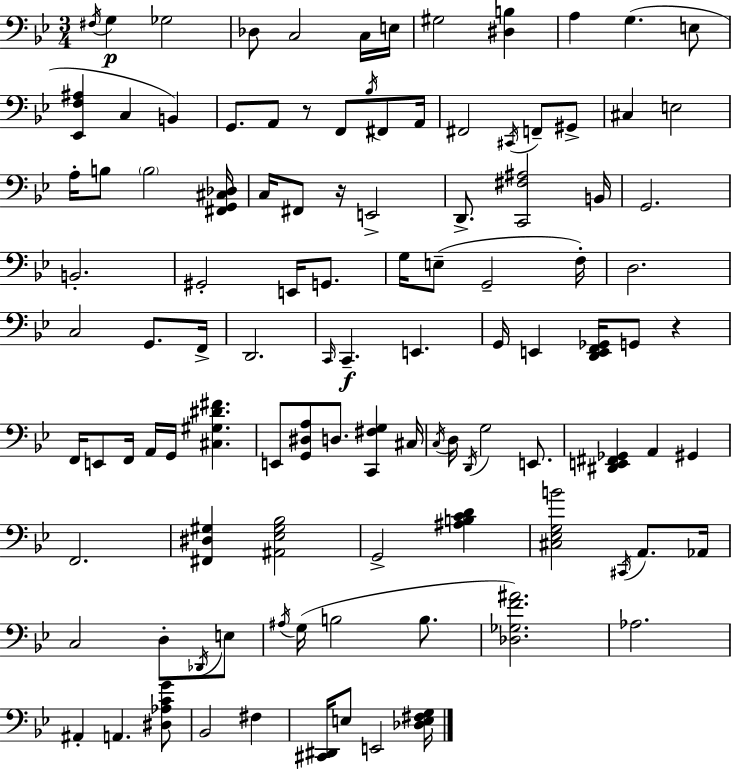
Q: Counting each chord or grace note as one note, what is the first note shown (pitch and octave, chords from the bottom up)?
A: F#3